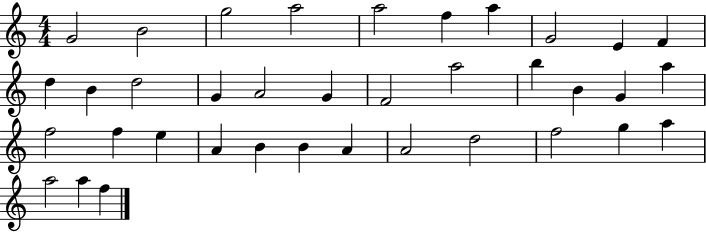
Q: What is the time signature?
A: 4/4